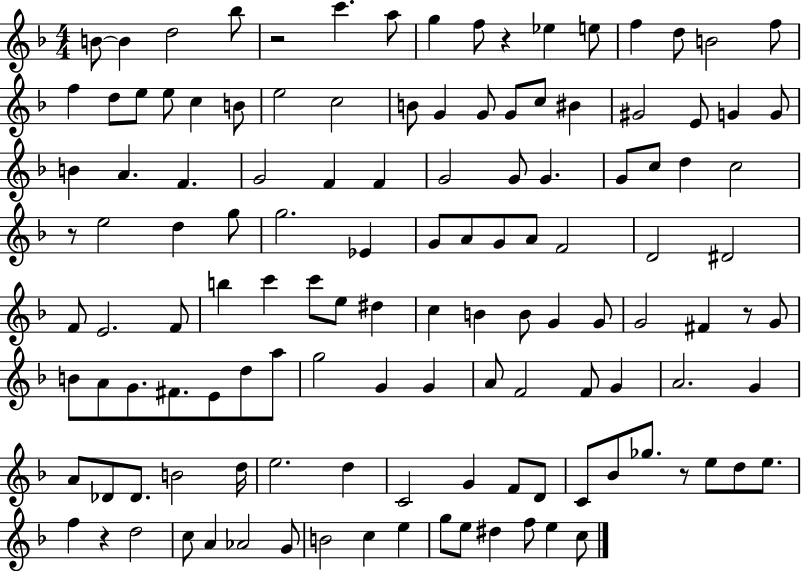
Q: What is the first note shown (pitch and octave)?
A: B4